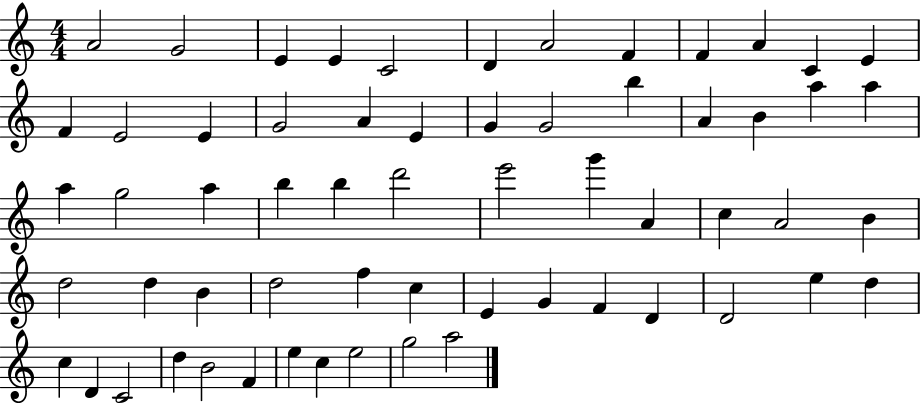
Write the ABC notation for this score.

X:1
T:
M:4/4
L:1/8
K:C
A4 G4 | E2 E2 C4 | D2 A4 F2 | F2 A2 C2 E2 |
F2 E4 E2 | G4 A2 E2 | G2 G4 b2 | A2 B2 a2 a2 |
a2 g4 a2 | b2 b2 d'4 | e'4 g'2 A2 | c2 A4 B2 |
d4 d2 B2 | d4 f2 c2 | E2 G2 F2 D2 | D4 e2 d2 |
c2 D2 C4 | d2 B4 F2 | e2 c2 e4 | g4 a4 |]